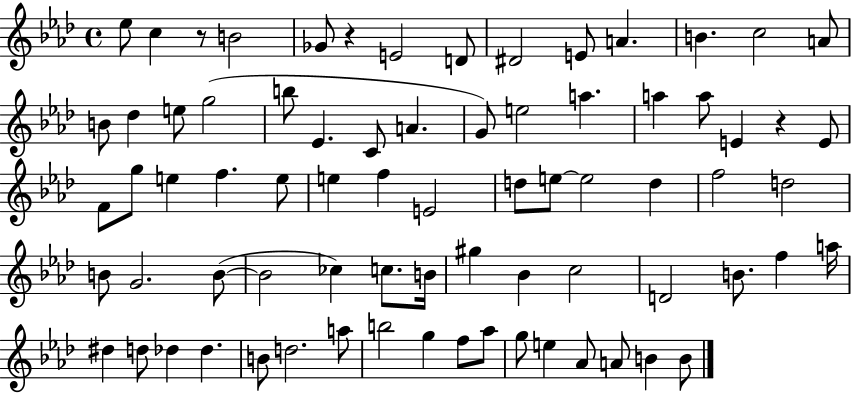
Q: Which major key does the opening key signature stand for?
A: Ab major